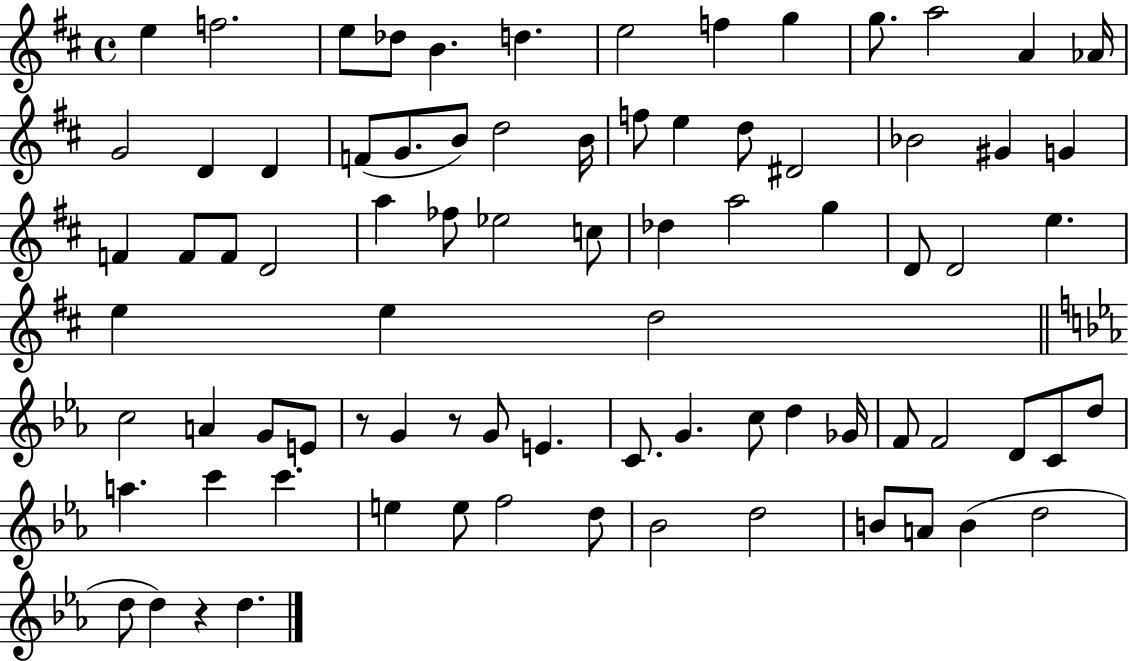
{
  \clef treble
  \time 4/4
  \defaultTimeSignature
  \key d \major
  e''4 f''2. | e''8 des''8 b'4. d''4. | e''2 f''4 g''4 | g''8. a''2 a'4 aes'16 | \break g'2 d'4 d'4 | f'8( g'8. b'8) d''2 b'16 | f''8 e''4 d''8 dis'2 | bes'2 gis'4 g'4 | \break f'4 f'8 f'8 d'2 | a''4 fes''8 ees''2 c''8 | des''4 a''2 g''4 | d'8 d'2 e''4. | \break e''4 e''4 d''2 | \bar "||" \break \key ees \major c''2 a'4 g'8 e'8 | r8 g'4 r8 g'8 e'4. | c'8. g'4. c''8 d''4 ges'16 | f'8 f'2 d'8 c'8 d''8 | \break a''4. c'''4 c'''4. | e''4 e''8 f''2 d''8 | bes'2 d''2 | b'8 a'8 b'4( d''2 | \break d''8 d''4) r4 d''4. | \bar "|."
}